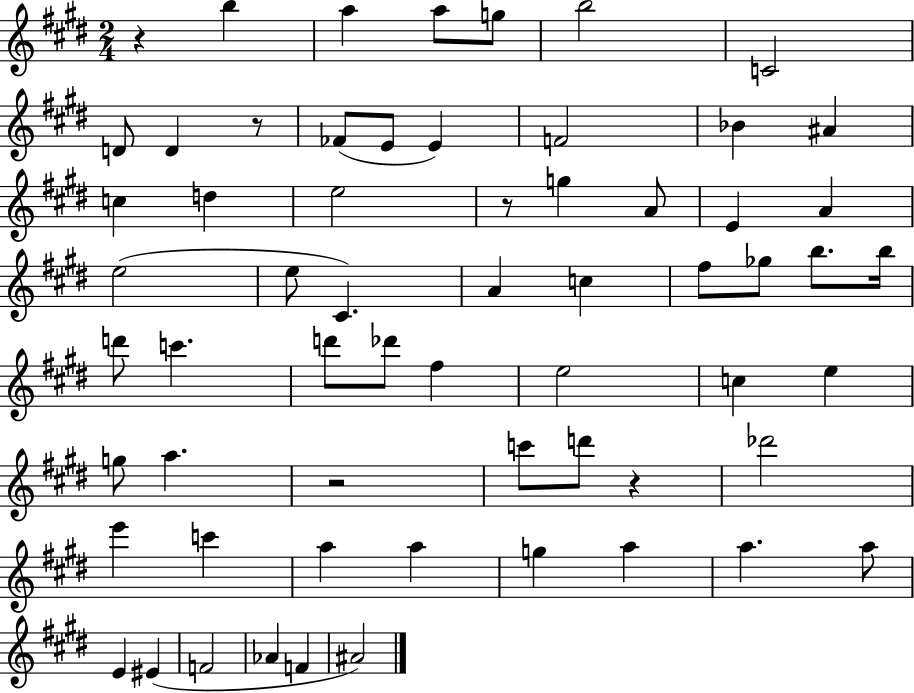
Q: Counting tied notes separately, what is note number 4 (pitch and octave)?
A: G5